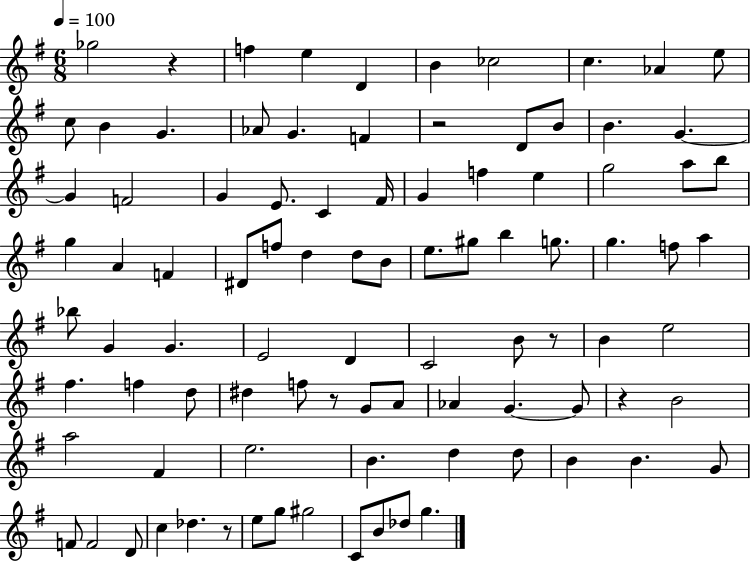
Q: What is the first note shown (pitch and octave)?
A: Gb5